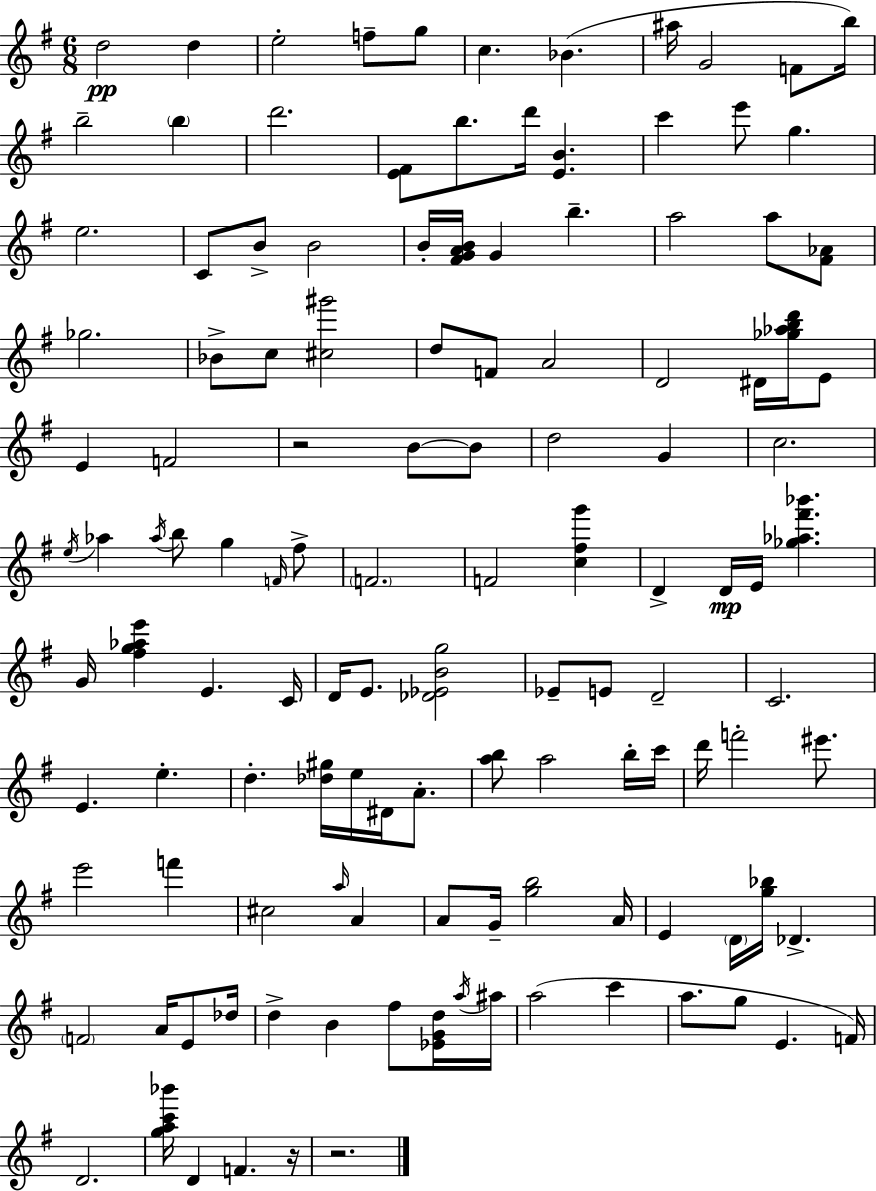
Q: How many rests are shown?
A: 3